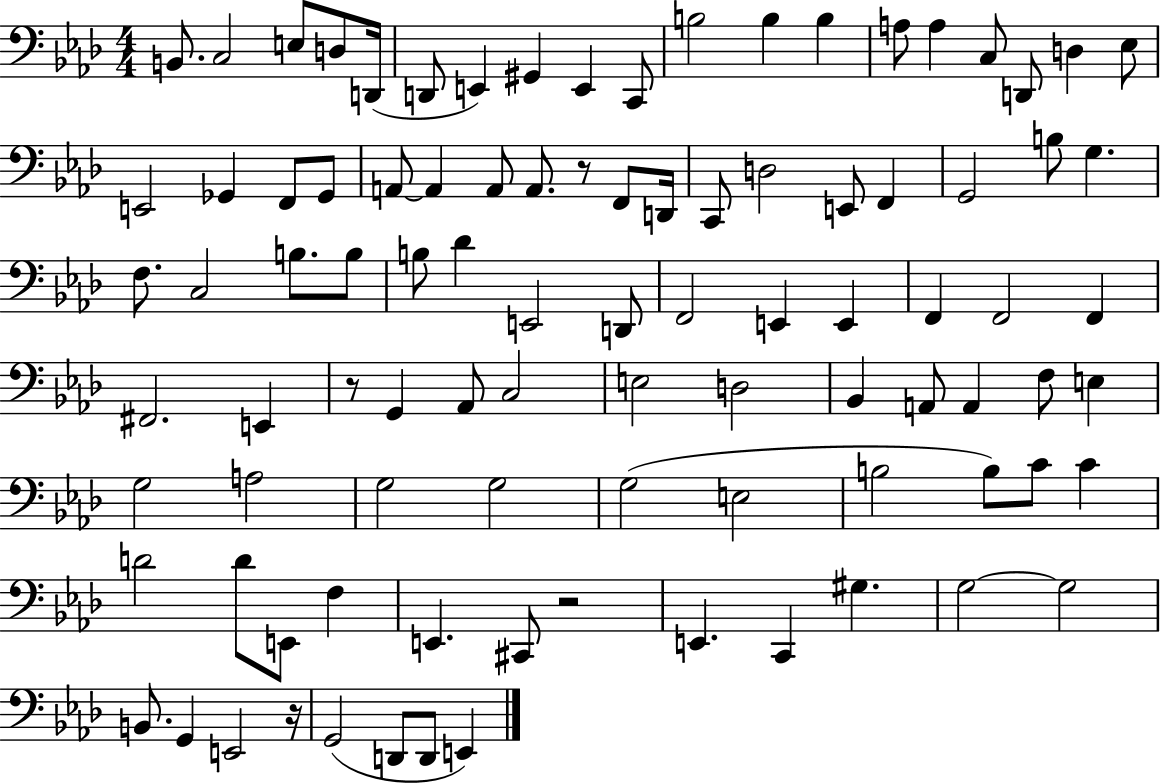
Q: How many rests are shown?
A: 4